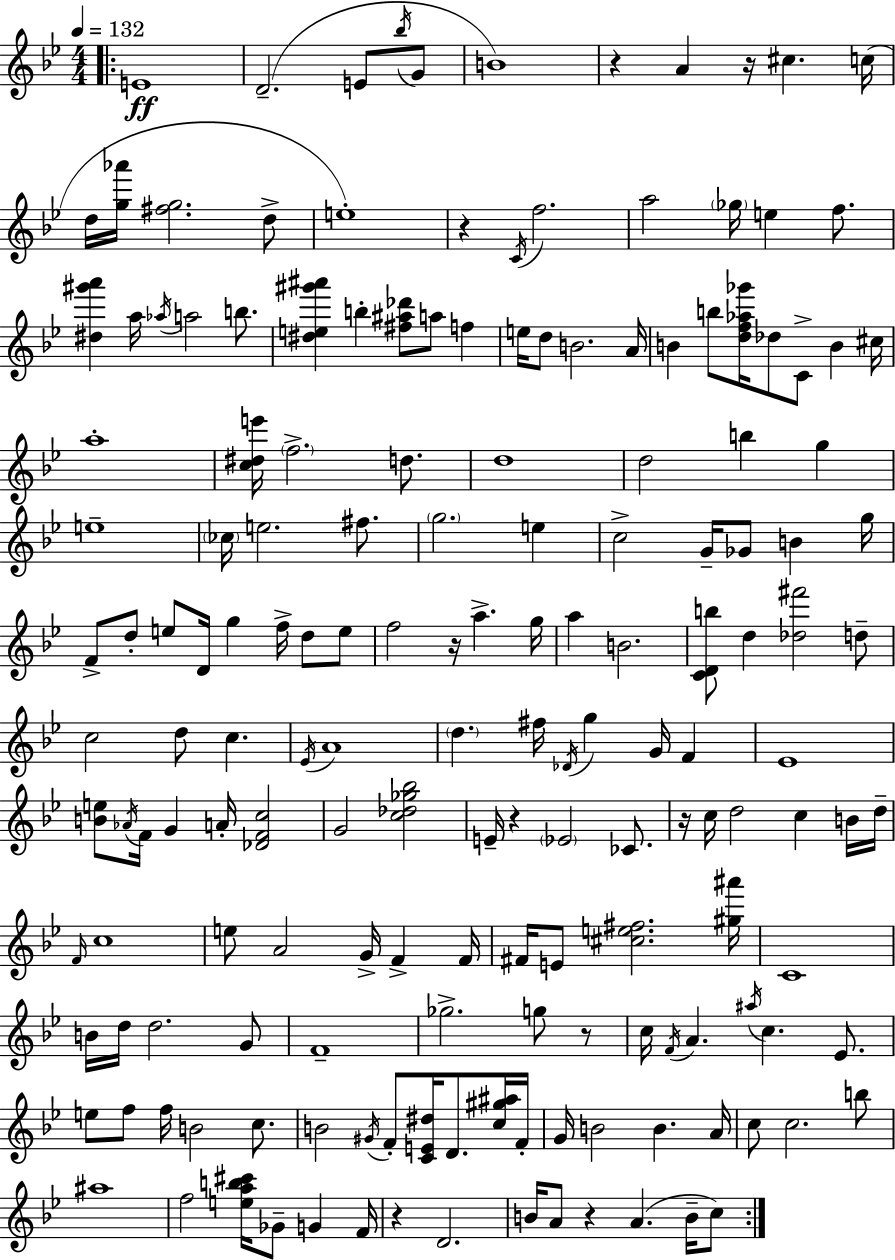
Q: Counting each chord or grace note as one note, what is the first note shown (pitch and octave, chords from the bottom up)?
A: E4